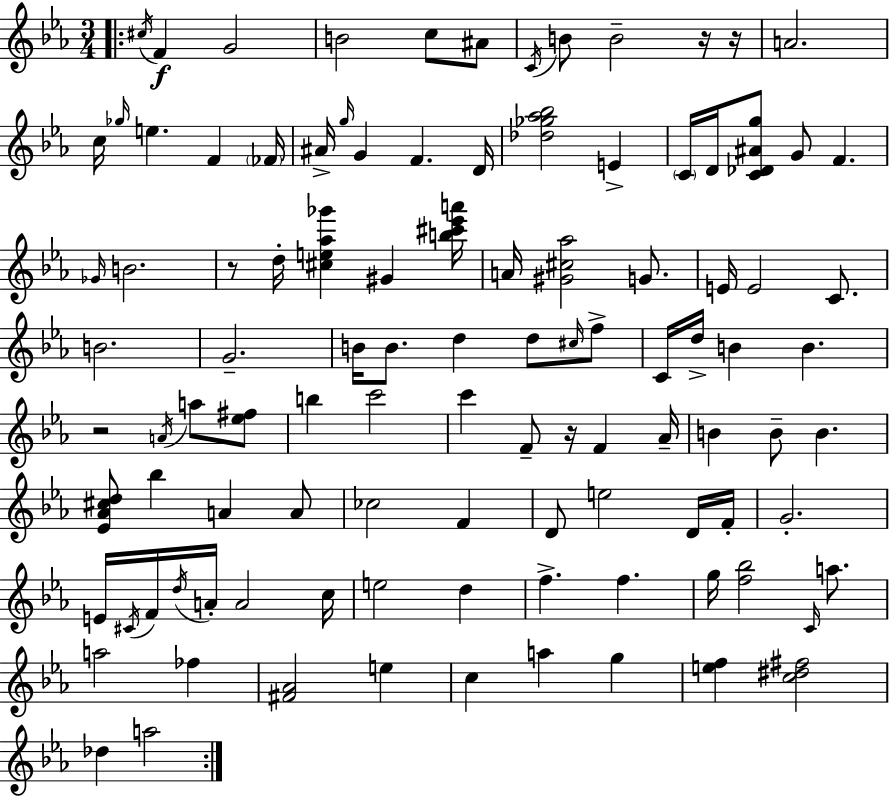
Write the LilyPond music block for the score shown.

{
  \clef treble
  \numericTimeSignature
  \time 3/4
  \key ees \major
  \repeat volta 2 { \bar ".|:" \acciaccatura { cis''16 }\f f'4 g'2 | b'2 c''8 ais'8 | \acciaccatura { c'16 } b'8 b'2-- r16 r16 | a'2. | \break c''16 \grace { ges''16 } e''4. f'4 \parenthesize fes'16 | ais'16-> \grace { g''16 } g'4 f'4. d'16 | <des'' ges'' aes'' bes''>2 e'4-> | \parenthesize c'16 d'16 <c' des' ais' g''>8 g'8 f'4. | \break \grace { ges'16 } b'2. | r8 d''16-. <cis'' e'' aes'' ges'''>4 gis'4 <b'' cis''' ees''' a'''>16 | a'16 <gis' cis'' aes''>2 g'8. | e'16 e'2 c'8. | \break b'2. | g'2.-- | b'16 b'8. d''4 d''8 \grace { cis''16 } f''8-> | c'16 d''16-> b'4 b'4. | \break r2 \acciaccatura { a'16 } a''8 <ees'' fis''>8 | b''4 c'''2 | c'''4 f'8-- r16 f'4 aes'16-- | b'4 b'8-- b'4. | \break <ees' aes' cis'' d''>8 bes''4 a'4 a'8 | ces''2 f'4 | d'8 e''2 d'16 f'16-. | g'2.-. | \break e'16 \acciaccatura { cis'16 } f'16 \acciaccatura { d''16 } a'16-. a'2 c''16 | e''2 d''4 | f''4.-> f''4. | g''16 <f'' bes''>2 \grace { c'16 } a''8. | \break a''2 fes''4 | <fis' aes'>2 e''4 | c''4 a''4 g''4 | <e'' f''>4 <c'' dis'' fis''>2 | \break des''4 a''2 | }
}